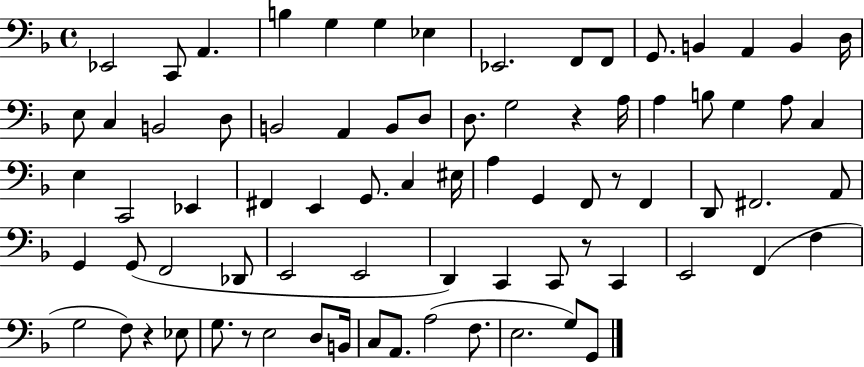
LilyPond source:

{
  \clef bass
  \time 4/4
  \defaultTimeSignature
  \key f \major
  ees,2 c,8 a,4. | b4 g4 g4 ees4 | ees,2. f,8 f,8 | g,8. b,4 a,4 b,4 d16 | \break e8 c4 b,2 d8 | b,2 a,4 b,8 d8 | d8. g2 r4 a16 | a4 b8 g4 a8 c4 | \break e4 c,2 ees,4 | fis,4 e,4 g,8. c4 eis16 | a4 g,4 f,8 r8 f,4 | d,8 fis,2. a,8 | \break g,4 g,8( f,2 des,8 | e,2 e,2 | d,4) c,4 c,8 r8 c,4 | e,2 f,4( f4 | \break g2 f8) r4 ees8 | g8. r8 e2 d8 b,16 | c8 a,8. a2( f8. | e2. g8) g,8 | \break \bar "|."
}